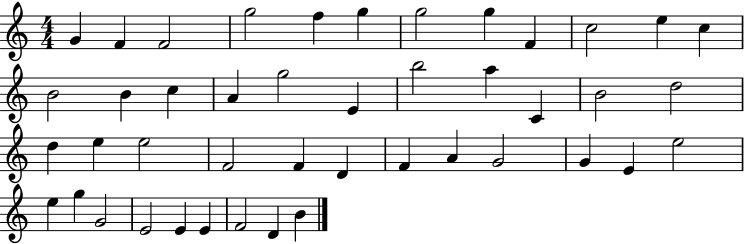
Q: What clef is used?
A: treble